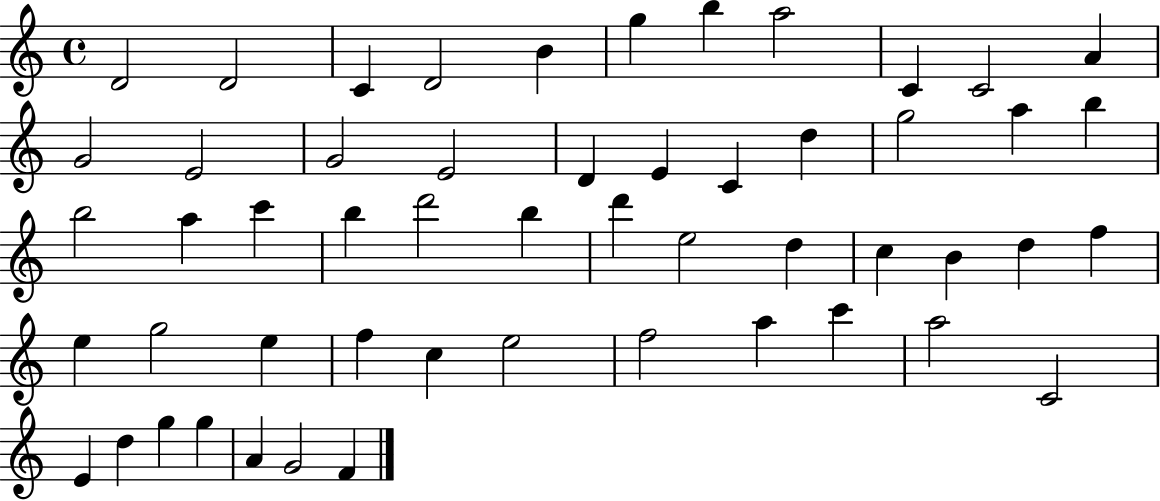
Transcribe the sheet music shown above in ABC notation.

X:1
T:
M:C
L:1/8
K:C
D4 D4 | C2 D4 B2 | g2 b2 a4 | C2 C4 A2 |
G4 E4 | G4 E4 | D2 E2 C2 d2 | g4 a2 b2 |
b4 a2 c'2 | b2 d'4 b2 | d'2 e4 d2 | c2 B2 d2 f2 |
e2 g4 e2 | f2 c2 e4 | f4 a2 c'2 | a4 C4 |
E2 d2 g2 g2 | A2 G4 F2 |]